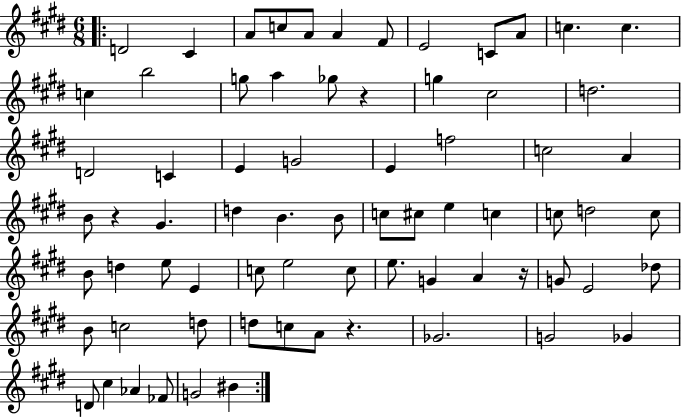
{
  \clef treble
  \numericTimeSignature
  \time 6/8
  \key e \major
  \repeat volta 2 { \bar ".|:" d'2 cis'4 | a'8 c''8 a'8 a'4 fis'8 | e'2 c'8 a'8 | c''4. c''4. | \break c''4 b''2 | g''8 a''4 ges''8 r4 | g''4 cis''2 | d''2. | \break d'2 c'4 | e'4 g'2 | e'4 f''2 | c''2 a'4 | \break b'8 r4 gis'4. | d''4 b'4. b'8 | c''8 cis''8 e''4 c''4 | c''8 d''2 c''8 | \break b'8 d''4 e''8 e'4 | c''8 e''2 c''8 | e''8. g'4 a'4 r16 | g'8 e'2 des''8 | \break b'8 c''2 d''8 | d''8 c''8 a'8 r4. | ges'2. | g'2 ges'4 | \break d'8 cis''4 aes'4 fes'8 | g'2 bis'4 | }
}